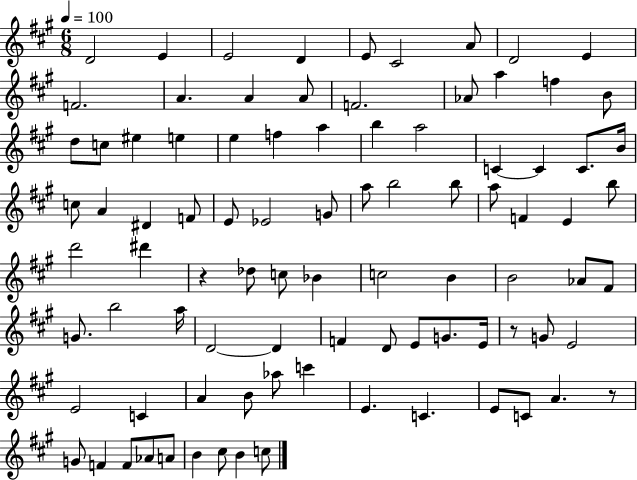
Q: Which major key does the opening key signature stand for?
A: A major